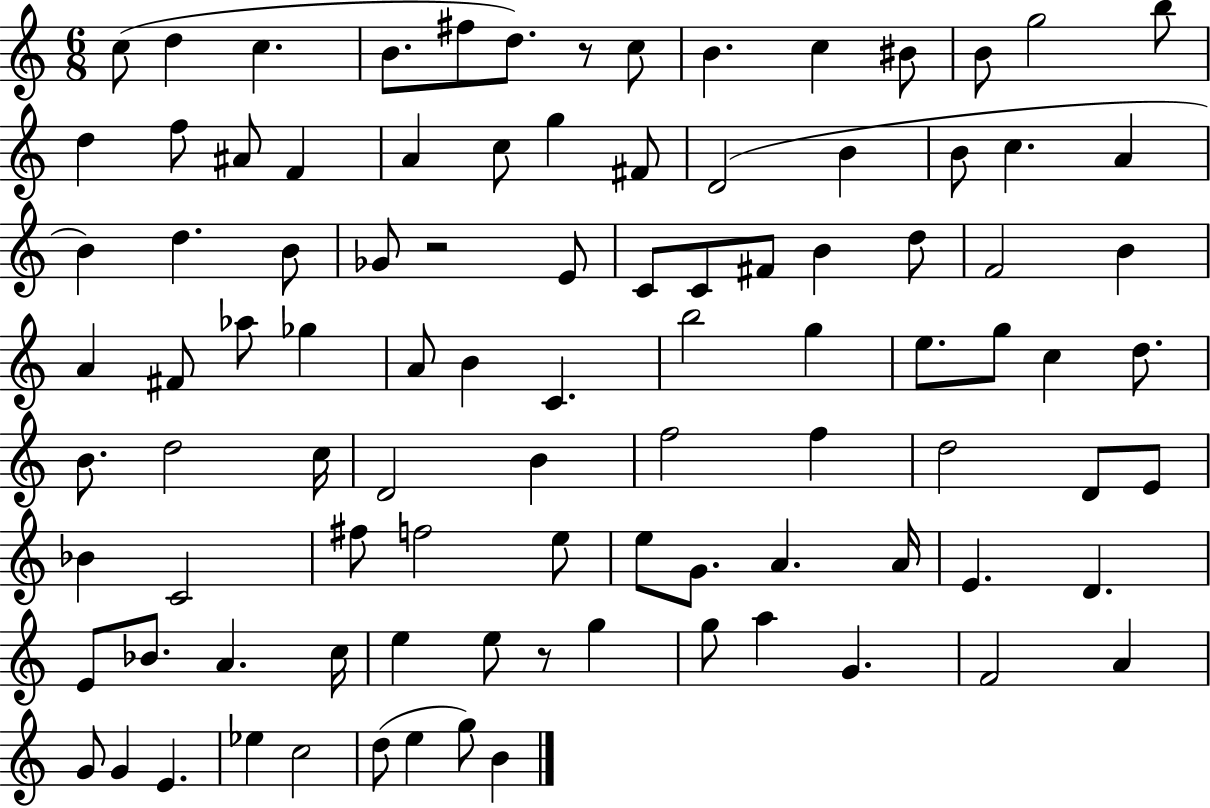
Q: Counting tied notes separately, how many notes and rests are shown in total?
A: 96